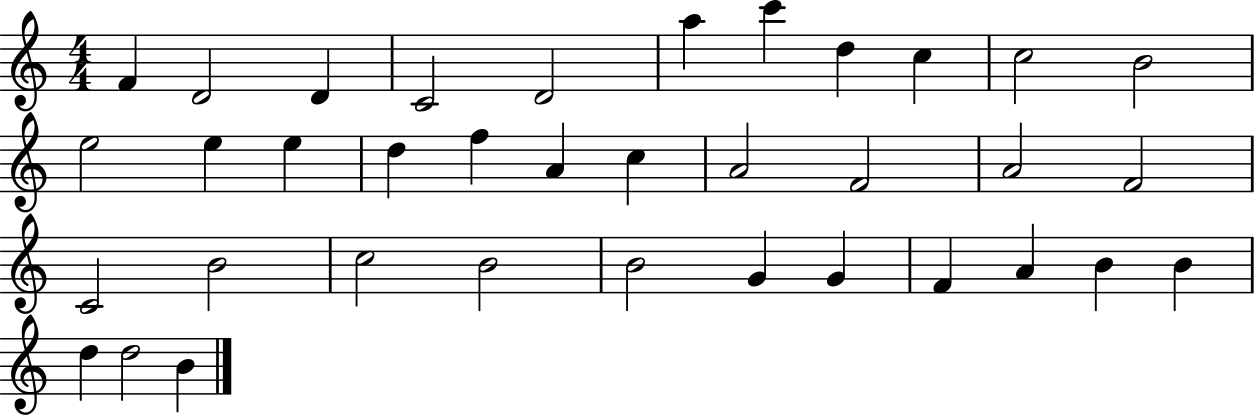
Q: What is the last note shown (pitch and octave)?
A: B4